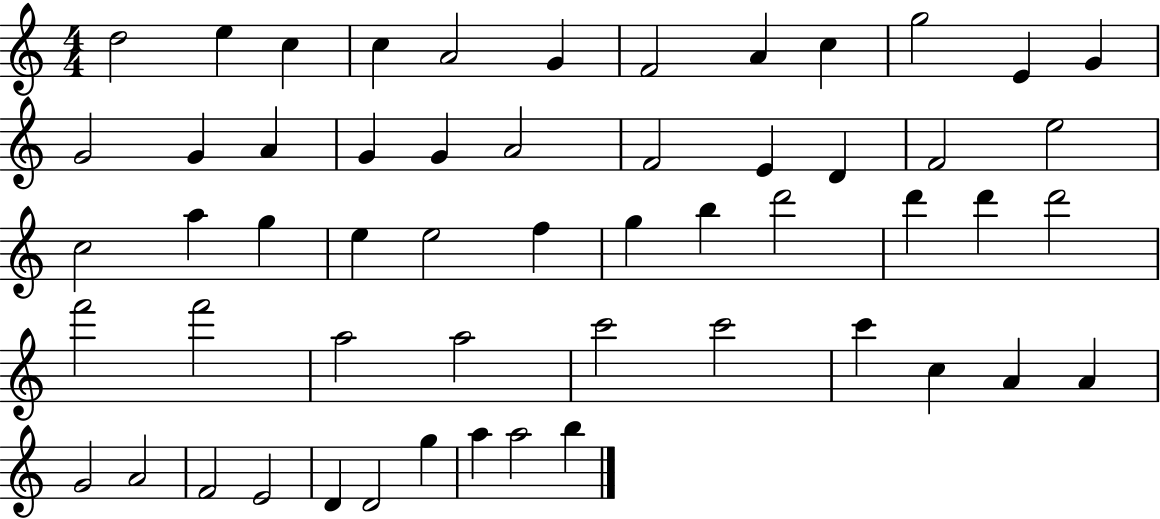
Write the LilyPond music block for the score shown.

{
  \clef treble
  \numericTimeSignature
  \time 4/4
  \key c \major
  d''2 e''4 c''4 | c''4 a'2 g'4 | f'2 a'4 c''4 | g''2 e'4 g'4 | \break g'2 g'4 a'4 | g'4 g'4 a'2 | f'2 e'4 d'4 | f'2 e''2 | \break c''2 a''4 g''4 | e''4 e''2 f''4 | g''4 b''4 d'''2 | d'''4 d'''4 d'''2 | \break f'''2 f'''2 | a''2 a''2 | c'''2 c'''2 | c'''4 c''4 a'4 a'4 | \break g'2 a'2 | f'2 e'2 | d'4 d'2 g''4 | a''4 a''2 b''4 | \break \bar "|."
}